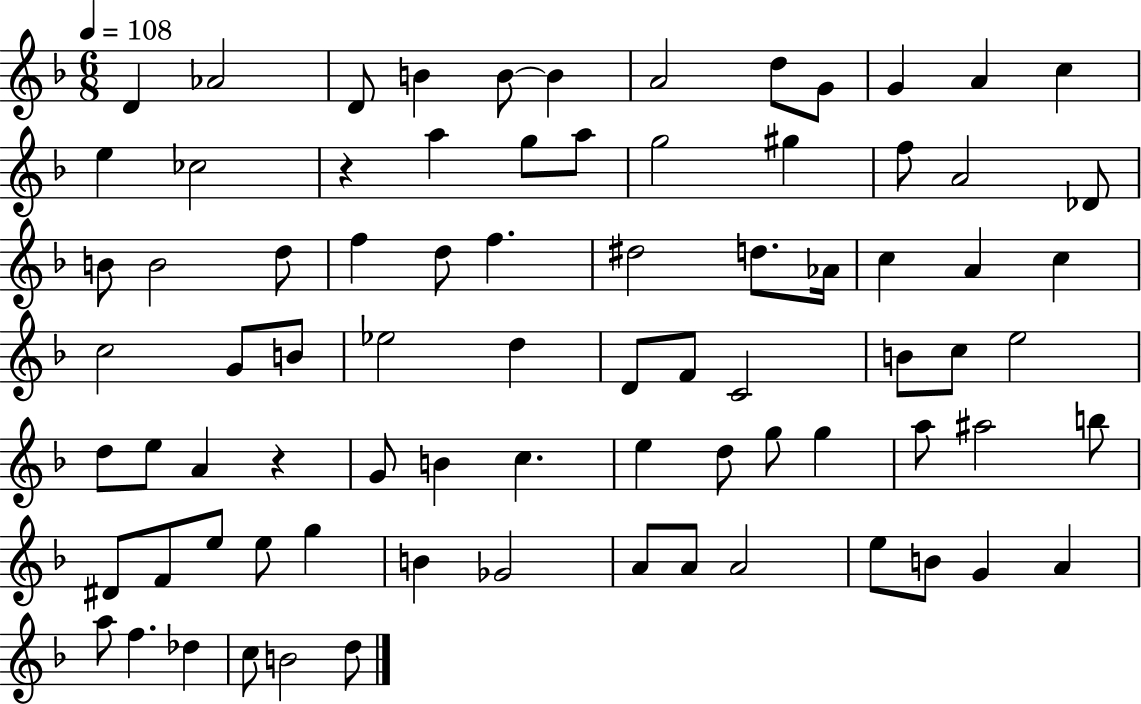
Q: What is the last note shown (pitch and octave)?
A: D5